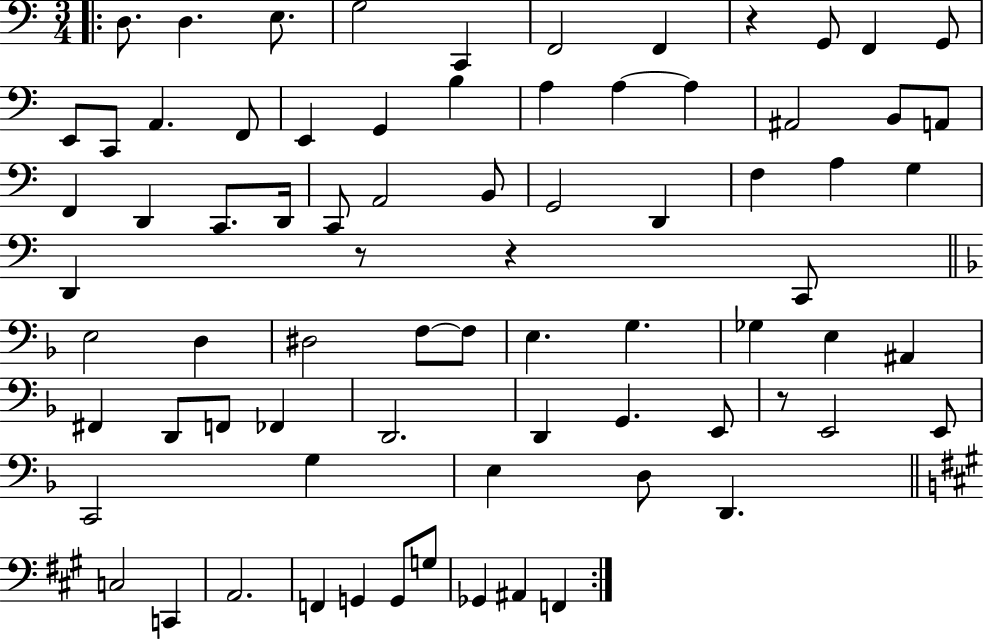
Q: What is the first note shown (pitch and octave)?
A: D3